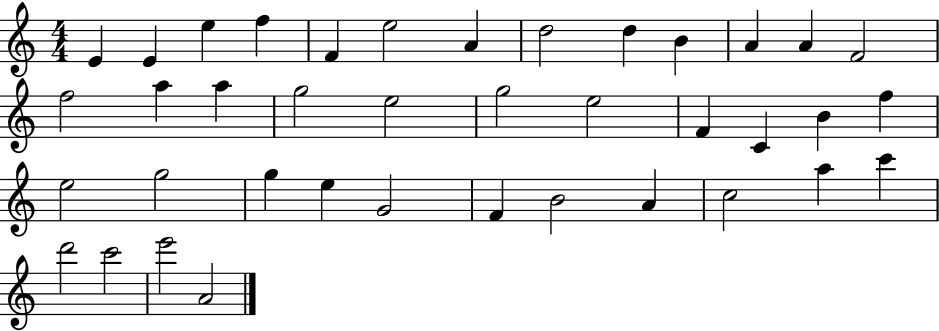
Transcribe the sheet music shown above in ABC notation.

X:1
T:
M:4/4
L:1/8
K:C
E2 E2 e2 f2 | F2 e4 A2 | d4 d2 B2 | A2 A2 F4 |
f4 a2 a2 | g4 e4 | g4 e4 | F2 C2 B2 f2 |
e4 g4 | g2 e2 G4 | F2 B4 A2 | c4 a2 c'2 |
d'4 c'4 | e'4 A4 |]